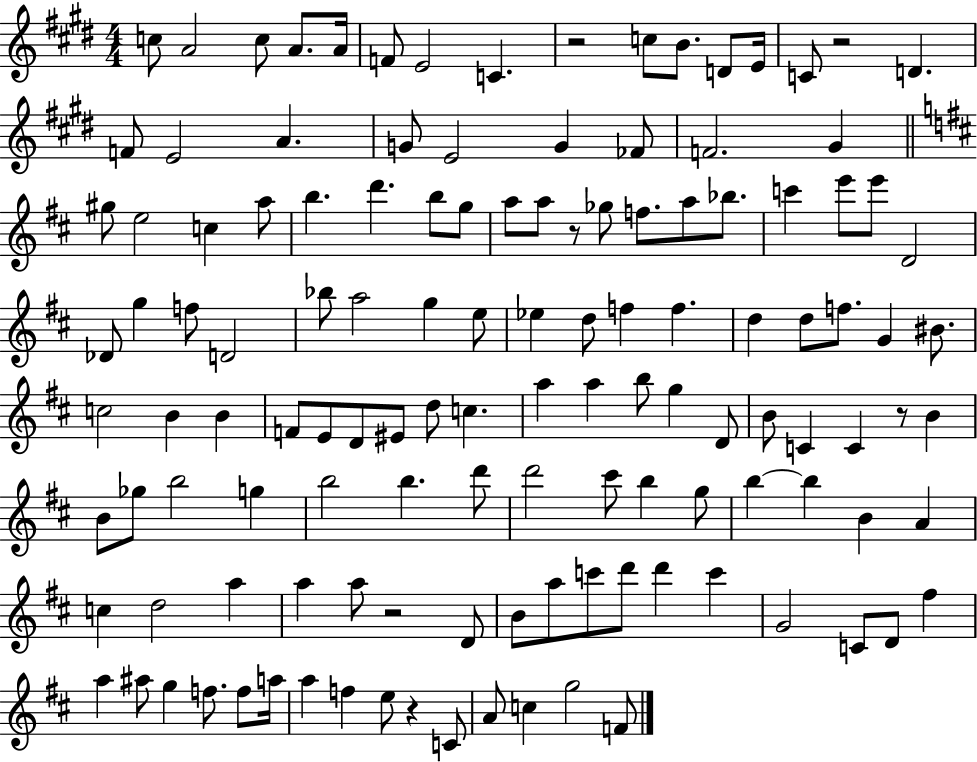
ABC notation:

X:1
T:
M:4/4
L:1/8
K:E
=c A4 =c A3/2 A/2 | =F E4 =C3 | z4 =c B3/2 =D E/2 | =C z4 =D3 |
=F E4 A3 | =G E4 =G2 _F | =F6 G2 ||
K:D
^g e4 =c2 a | b3 d'3 b g | a a z _g =f3/2 a _b3/2 | =c'2 e' e' D4 |
_D g2 =f =D4 | _b a4 g2 e | _e2 d =f2 =f3 | d2 d =f3/2 G2 ^B3/2 |
=c4 B2 B2 | =F E D ^E d =c3 | a2 a2 b g2 D | B =C2 =C2 z B2 |
B _g b4 =g2 | b4 b3 d' | d'4 c' b2 g | b2- b2 B2 A2 |
=c2 d4 a2 | a2 a z4 D | B a =c' d' d'2 =c'2 | G4 =C D f2 |
a2 ^a g2 =f3/2 =f =a/2 | a2 =f2 e z2 =C | A =c2 g4 =F |]